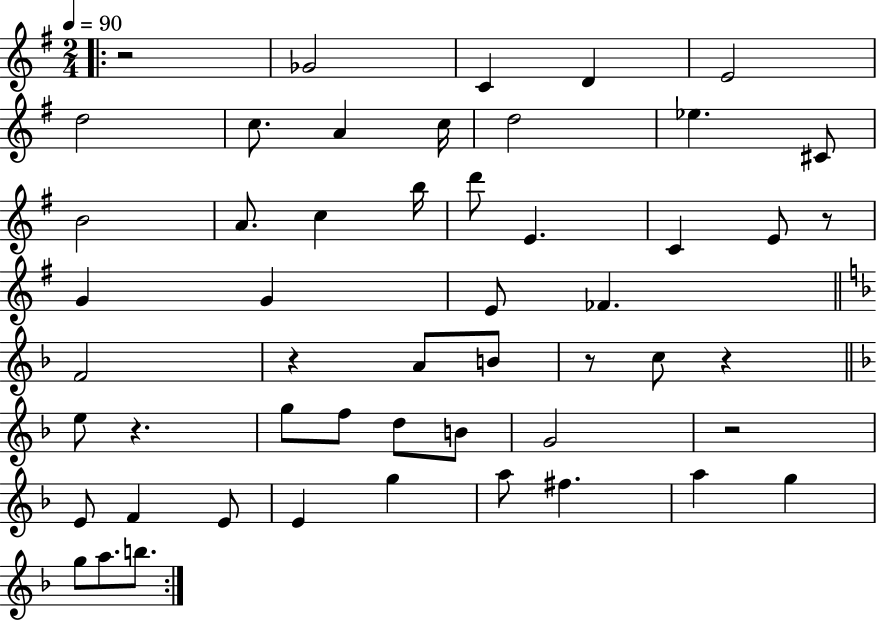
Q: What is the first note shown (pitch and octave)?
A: Gb4